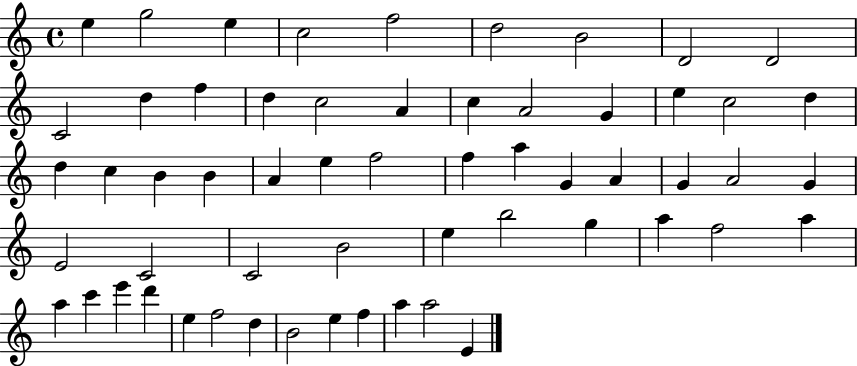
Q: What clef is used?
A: treble